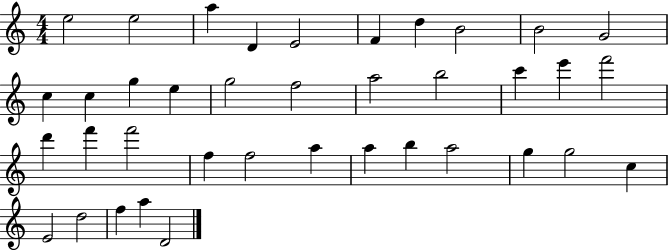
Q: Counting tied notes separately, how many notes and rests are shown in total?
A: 38